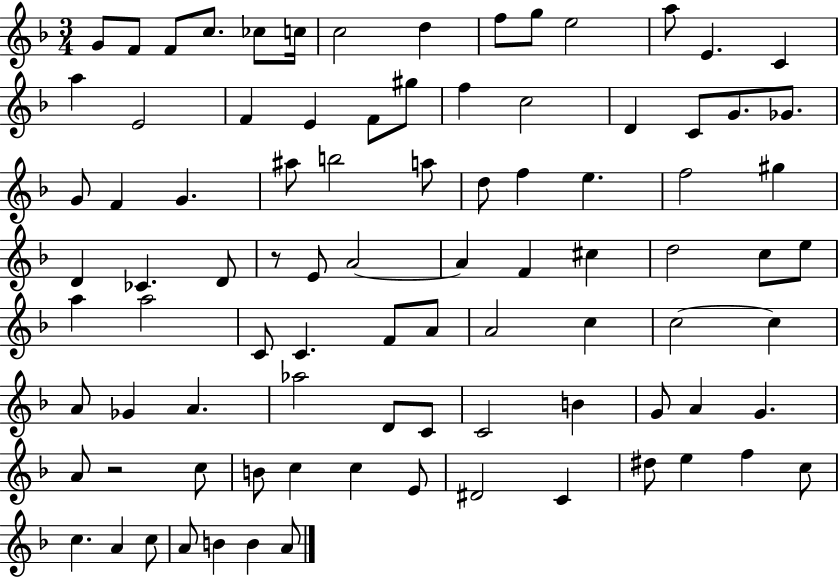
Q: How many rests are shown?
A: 2